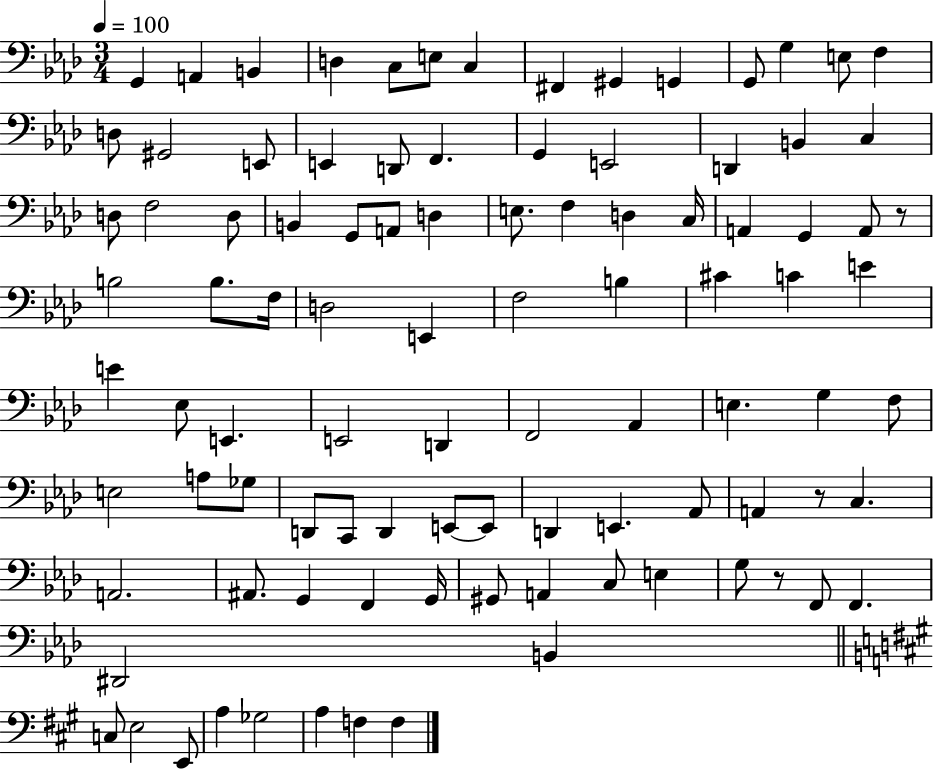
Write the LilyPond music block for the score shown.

{
  \clef bass
  \numericTimeSignature
  \time 3/4
  \key aes \major
  \tempo 4 = 100
  g,4 a,4 b,4 | d4 c8 e8 c4 | fis,4 gis,4 g,4 | g,8 g4 e8 f4 | \break d8 gis,2 e,8 | e,4 d,8 f,4. | g,4 e,2 | d,4 b,4 c4 | \break d8 f2 d8 | b,4 g,8 a,8 d4 | e8. f4 d4 c16 | a,4 g,4 a,8 r8 | \break b2 b8. f16 | d2 e,4 | f2 b4 | cis'4 c'4 e'4 | \break e'4 ees8 e,4. | e,2 d,4 | f,2 aes,4 | e4. g4 f8 | \break e2 a8 ges8 | d,8 c,8 d,4 e,8~ e,8 | d,4 e,4. aes,8 | a,4 r8 c4. | \break a,2. | ais,8. g,4 f,4 g,16 | gis,8 a,4 c8 e4 | g8 r8 f,8 f,4. | \break dis,2 b,4 | \bar "||" \break \key a \major c8 e2 e,8 | a4 ges2 | a4 f4 f4 | \bar "|."
}